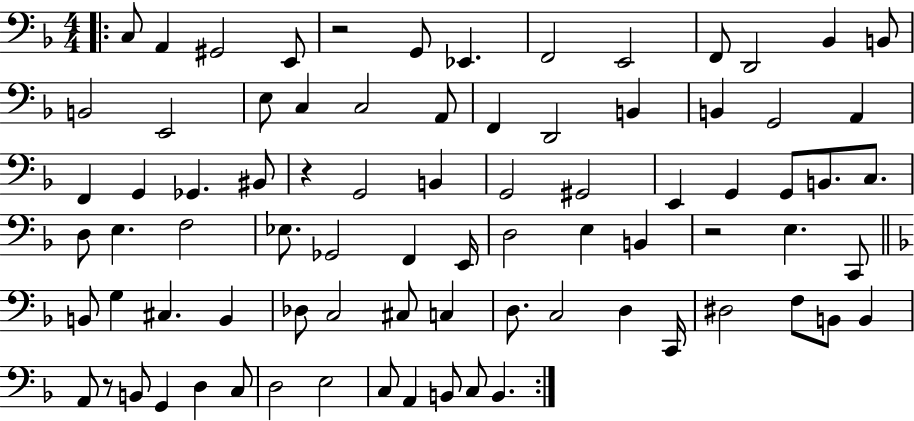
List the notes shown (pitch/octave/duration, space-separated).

C3/e A2/q G#2/h E2/e R/h G2/e Eb2/q. F2/h E2/h F2/e D2/h Bb2/q B2/e B2/h E2/h E3/e C3/q C3/h A2/e F2/q D2/h B2/q B2/q G2/h A2/q F2/q G2/q Gb2/q. B#2/e R/q G2/h B2/q G2/h G#2/h E2/q G2/q G2/e B2/e. C3/e. D3/e E3/q. F3/h Eb3/e. Gb2/h F2/q E2/s D3/h E3/q B2/q R/h E3/q. C2/e B2/e G3/q C#3/q. B2/q Db3/e C3/h C#3/e C3/q D3/e. C3/h D3/q C2/s D#3/h F3/e B2/e B2/q A2/e R/e B2/e G2/q D3/q C3/e D3/h E3/h C3/e A2/q B2/e C3/e B2/q.